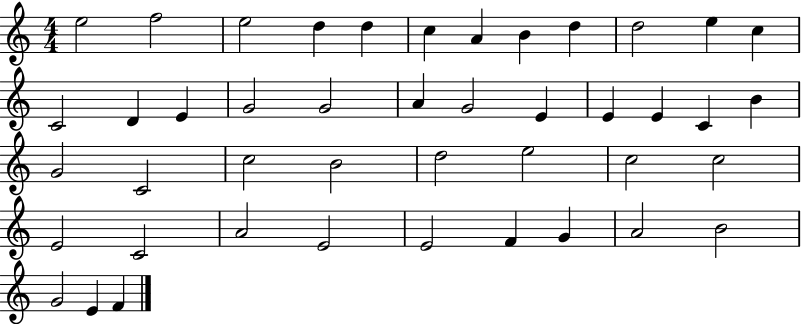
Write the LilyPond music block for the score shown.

{
  \clef treble
  \numericTimeSignature
  \time 4/4
  \key c \major
  e''2 f''2 | e''2 d''4 d''4 | c''4 a'4 b'4 d''4 | d''2 e''4 c''4 | \break c'2 d'4 e'4 | g'2 g'2 | a'4 g'2 e'4 | e'4 e'4 c'4 b'4 | \break g'2 c'2 | c''2 b'2 | d''2 e''2 | c''2 c''2 | \break e'2 c'2 | a'2 e'2 | e'2 f'4 g'4 | a'2 b'2 | \break g'2 e'4 f'4 | \bar "|."
}